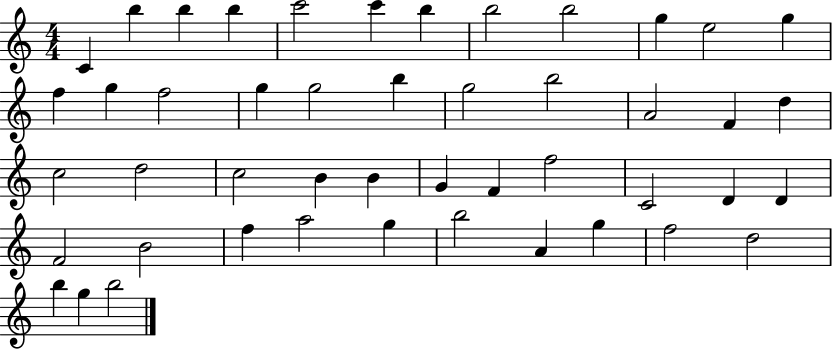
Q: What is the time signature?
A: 4/4